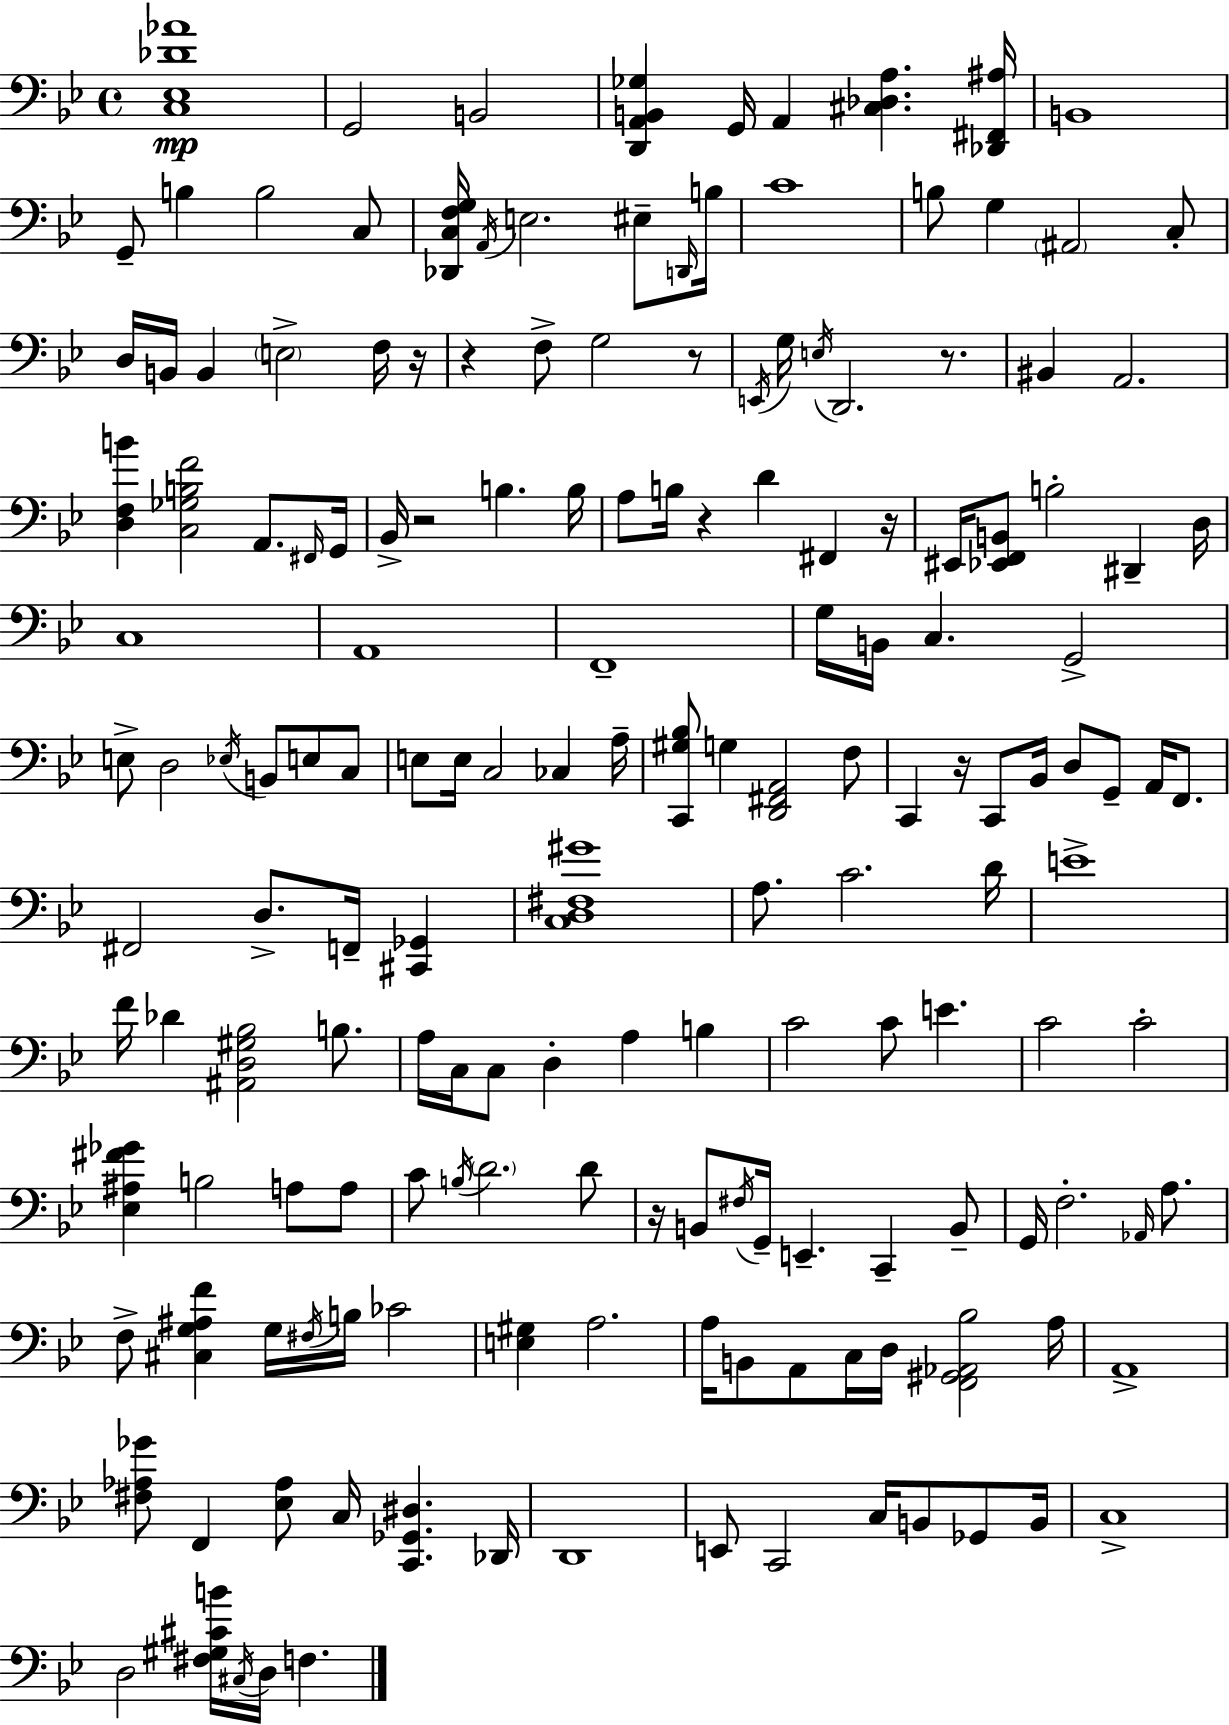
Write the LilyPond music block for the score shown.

{
  \clef bass
  \time 4/4
  \defaultTimeSignature
  \key g \minor
  <c ees des' aes'>1\mp | g,2 b,2 | <d, a, b, ges>4 g,16 a,4 <cis des a>4. <des, fis, ais>16 | b,1 | \break g,8-- b4 b2 c8 | <des, c f g>16 \acciaccatura { a,16 } e2. eis8-- \grace { d,16 } b16 | c'1 | b8 g4 \parenthesize ais,2 c8-. | \break d16 b,16 b,4 \parenthesize e2-> f16 r16 | r4 f8-> g2 r8 | \acciaccatura { e,16 } g16 \acciaccatura { e16 } d,2. r8. | bis,4 a,2. | \break <d f b'>4 <c ges b f'>2 a,8. \grace { fis,16 } g,16 | bes,16-> r2 b4. b16 | a8 b16 r4 d'4 fis,4 r16 | eis,16 <ees, f, b,>8 b2-. dis,4-- d16 | \break c1 | a,1 | f,1-- | g16 b,16 c4. g,2-> | \break e8-> d2 \acciaccatura { ees16 } b,8 e8 c8 | e8 e16 c2 ces4 a16-- | <c, gis bes>8 g4 <d, fis, a,>2 f8 | c,4 r16 c,8 bes,16 d8 g,8-- a,16 f,8. | \break fis,2 d8.-> f,16-- <cis, ges,>4 | <c d fis gis'>1 | a8. c'2. d'16 | e'1-> | \break f'16 des'4 <ais, d gis bes>2 b8. | a16 c16 c8 d4-. a4 b4 | c'2 c'8 e'4. | c'2 c'2-. | \break <ees ais fis' ges'>4 b2 a8 a8 | c'8 \acciaccatura { b16 } \parenthesize d'2. d'8 | r16 b,8 \acciaccatura { fis16 } g,16-- e,4.-- c,4-- b,8-- | g,16 f2.-. \grace { aes,16 } a8. | \break f8-> <cis g ais f'>4 g16 \acciaccatura { fis16 } b16 ces'2 | <e gis>4 a2. | a16 b,8 a,8 c16 d16 <f, gis, aes, bes>2 a16 | a,1-> | \break <fis aes ges'>8 f,4 <ees aes>8 c16 <c, ges, dis>4. des,16 | d,1 | e,8 c,2 c16 b,8 ges,8 b,16 | c1-> | \break d2 <fis gis cis' b'>16 \acciaccatura { cis16 } d16 f4. | \bar "|."
}